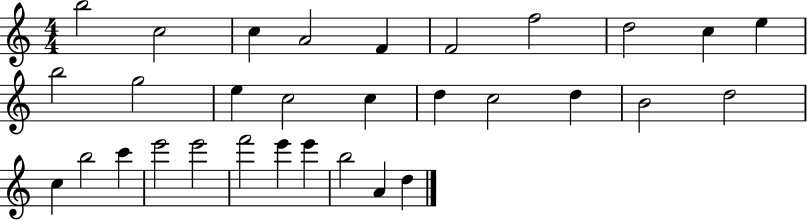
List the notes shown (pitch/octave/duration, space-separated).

B5/h C5/h C5/q A4/h F4/q F4/h F5/h D5/h C5/q E5/q B5/h G5/h E5/q C5/h C5/q D5/q C5/h D5/q B4/h D5/h C5/q B5/h C6/q E6/h E6/h F6/h E6/q E6/q B5/h A4/q D5/q